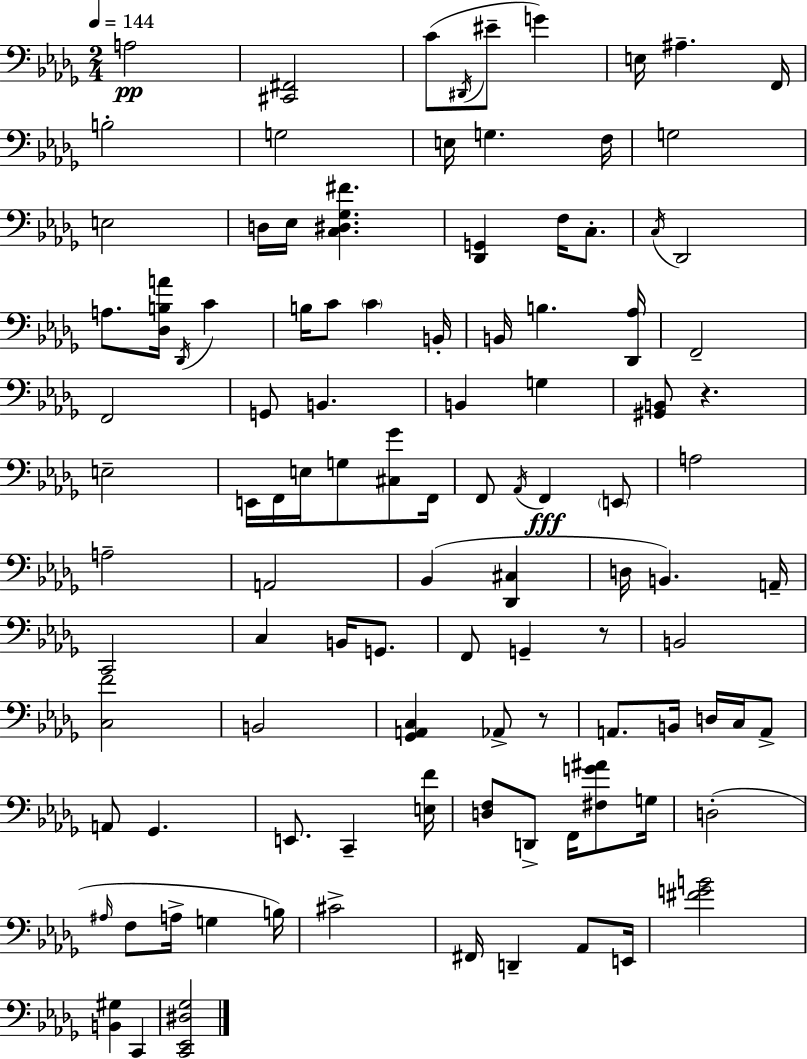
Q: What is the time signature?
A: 2/4